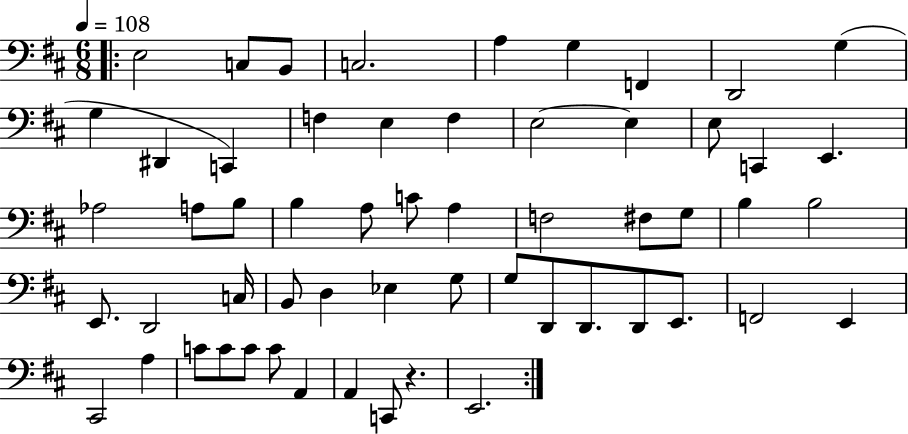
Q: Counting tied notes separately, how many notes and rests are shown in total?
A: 57